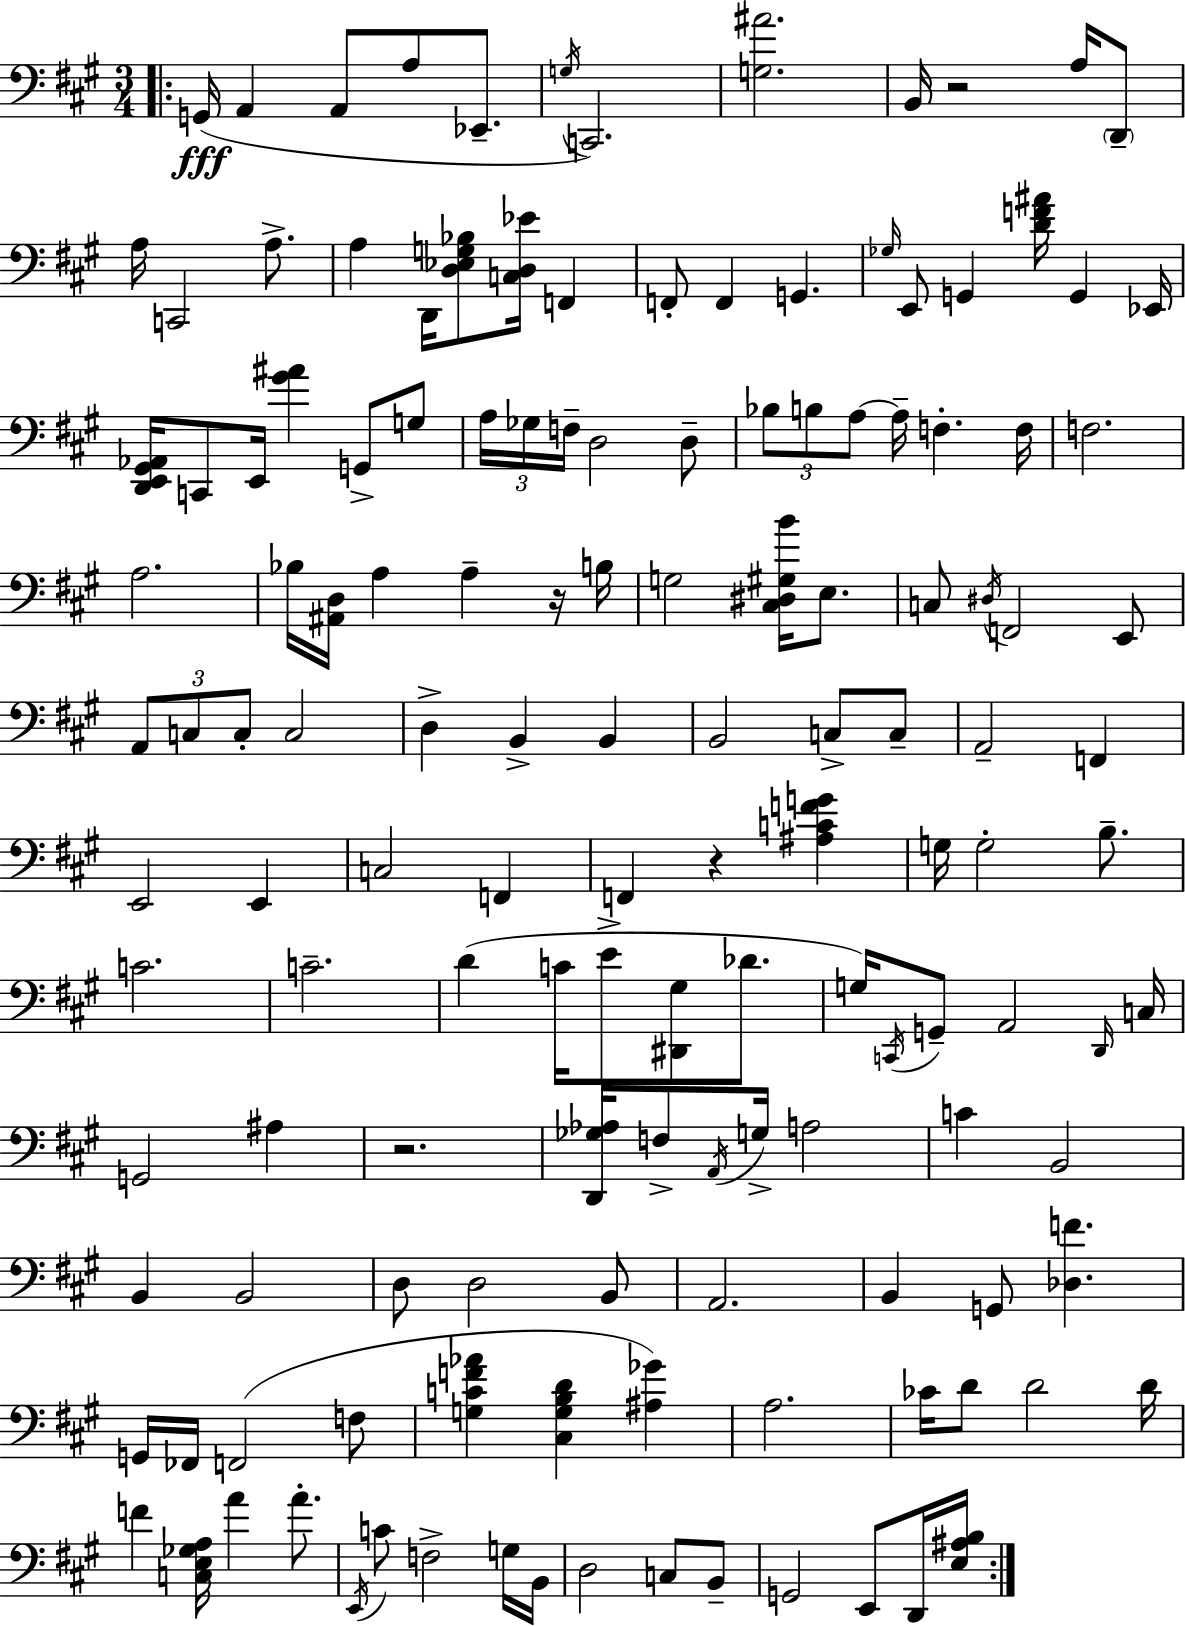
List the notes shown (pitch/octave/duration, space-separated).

G2/s A2/q A2/e A3/e Eb2/e. {G3/s} C2/h. [G3,A#4]/h. B2/s R/h A3/s D2/e A3/s C2/h A3/e. A3/q D2/s [D3,Eb3,G3,Bb3]/e [C3,D3,Eb4]/s F2/q F2/e F2/q G2/q. {Gb3/s} E2/e G2/q [D4,F4,A#4]/s G2/q Eb2/s [D2,E2,G#2,Ab2]/s C2/e E2/s [G#4,A#4]/q G2/e G3/e 3(A3/s Gb3/s F3/s) D3/h D3/e 3(Bb3/e B3/e A3/e) A3/s F3/q. F3/s F3/h. A3/h. Bb3/s [A#2,D3]/s A3/q A3/q R/s B3/s G3/h [C#3,D#3,G#3,B4]/s E3/e. C3/e {D#3/s} F2/h E2/e 3(A2/e C3/e C3/e) C3/h D3/q B2/q B2/q B2/h C3/e C3/e A2/h F2/q E2/h E2/q C3/h F2/q F2/q R/q [A#3,C4,F4,G4]/q G3/s G3/h B3/e. C4/h. C4/h. D4/q C4/s E4/e [D#2,G#3]/e Db4/e. G3/s {C2/s} G2/e A2/h {D2/s} C3/s G2/h A#3/q R/h. [D2,Gb3,Ab3]/s F3/e {A2/s} G3/s A3/h C4/q B2/h B2/q B2/h D3/e D3/h B2/e A2/h. B2/q G2/e [Db3,F4]/q. G2/s Fb2/s F2/h F3/e [G3,C4,F4,Ab4]/q [C#3,G3,B3,D4]/q [A#3,Gb4]/q A3/h. Cb4/s D4/e D4/h D4/s F4/q [C3,E3,Gb3,A3]/s A4/q A4/e. {E2/s} C4/e F3/h G3/s B2/s D3/h C3/e B2/e G2/h E2/e D2/s [E3,A#3,B3]/s